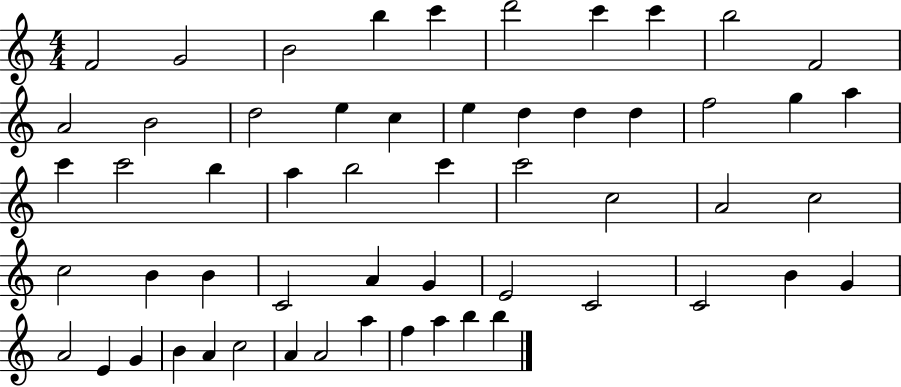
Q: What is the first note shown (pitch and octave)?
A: F4